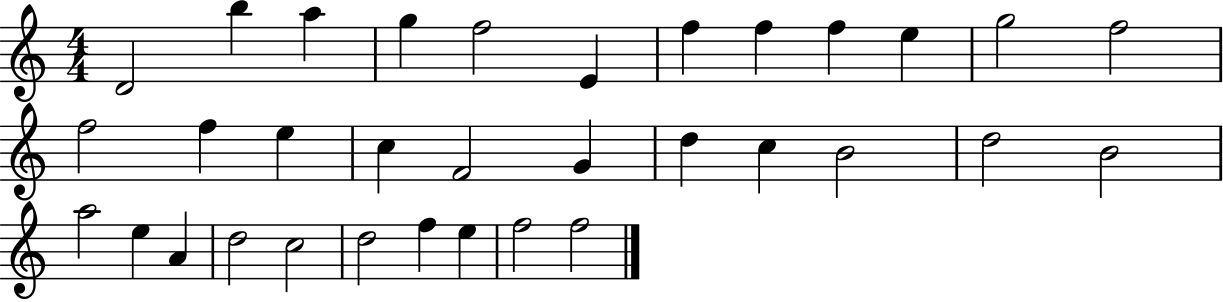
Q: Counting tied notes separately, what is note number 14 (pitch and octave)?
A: F5